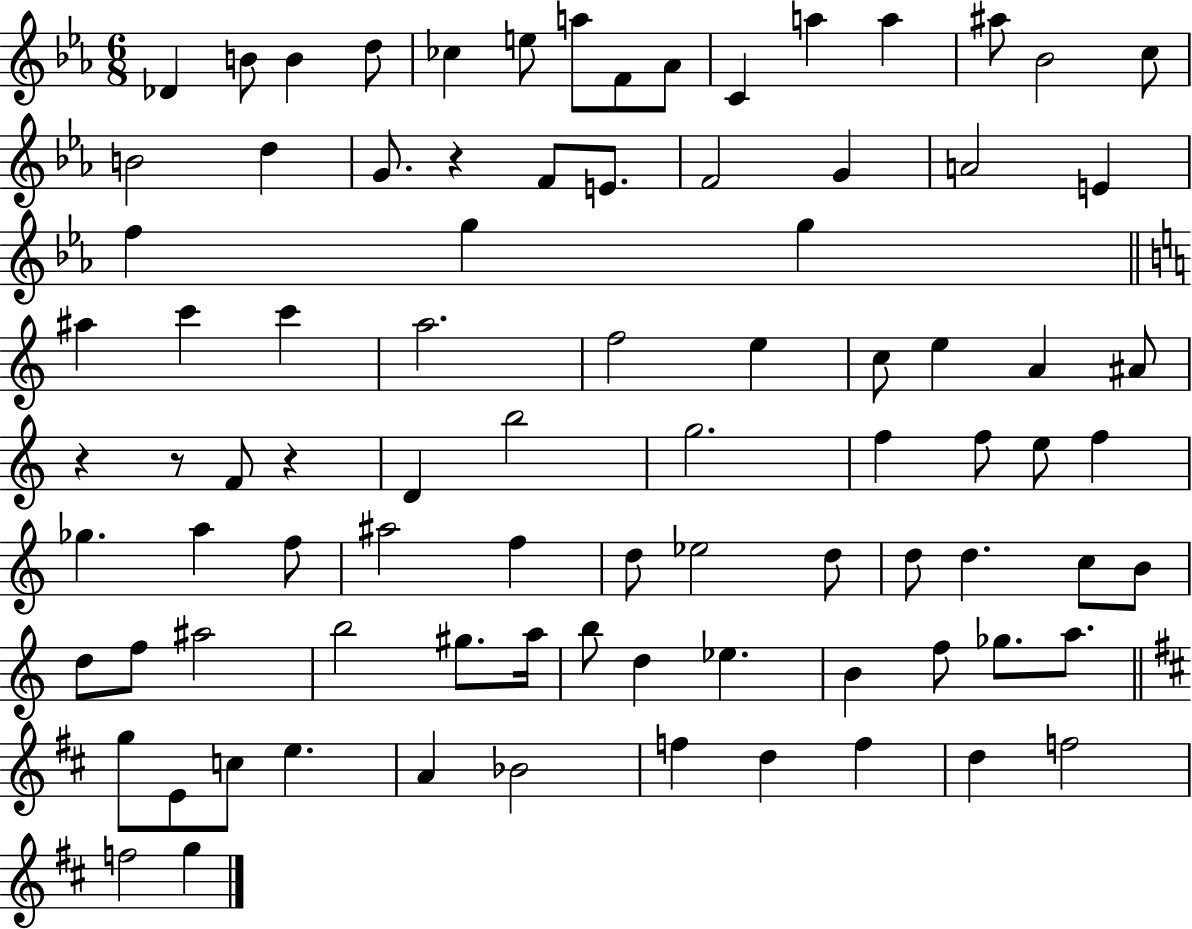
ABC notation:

X:1
T:
M:6/8
L:1/8
K:Eb
_D2 =B =B2 =d | _c2 =e =a F _A | C2 =a2 =a2 | ^a B4 c |
=B4 d2 | G3/2 z2 F =E3/2 | F4 G2 | =A4 =E2 |
f2 g2 g2 ||
K:Am
^a2 c'2 c'2 | a6 | f4 e2 | c e2 A2 ^A |
z2 z F z2 | D2 b4 | g6 | f2 f e f2 |
_g3 a2 f | ^a4 f2 | d _e4 d | d d3 c B |
d f ^a4 | b4 ^g3/2 a/2 | b d2 _e3 | B2 f _g3/2 a3/2 ||
K:D
g E =c e3 | A2 _B4 | =f2 d2 =f2 | d2 =f4 |
=f4 g2 |]